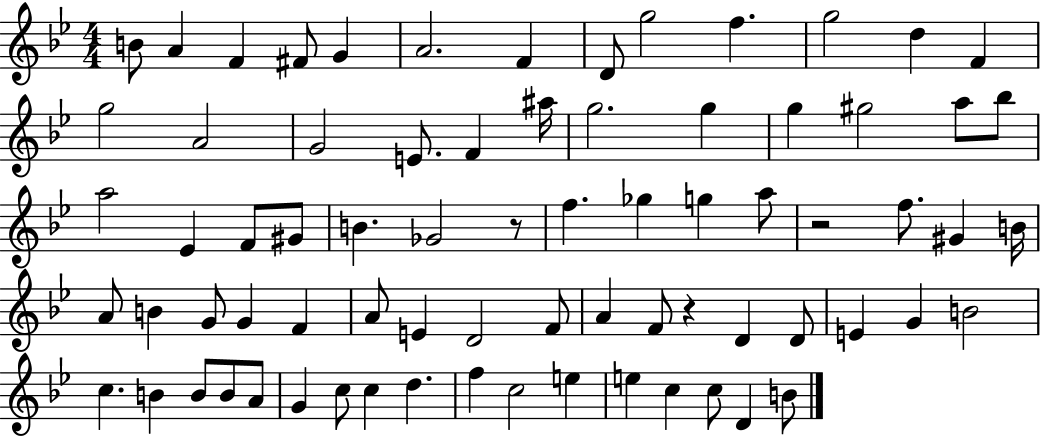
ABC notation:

X:1
T:
M:4/4
L:1/8
K:Bb
=B A2 F2 ^F G2 | A6 F2 | D g4 f3 | g4 d2 F2 |
g4 A4 | G4 =E3/2 F2 ^a/2 | g6 g2 | g2 ^g4 a b |
a4 E2 F ^G | =B3 _G4 z | f3 _g2 =g2 a | z4 f3/2 ^G2 =B/2 |
A =B2 G G2 F2 | A =E2 D4 F | A2 F z2 D2 D | =E2 G2 =B4 |
c3 =B2 =B =B A | G2 c c2 d3 | f2 c4 =e2 | =e2 c2 c D2 =B |]